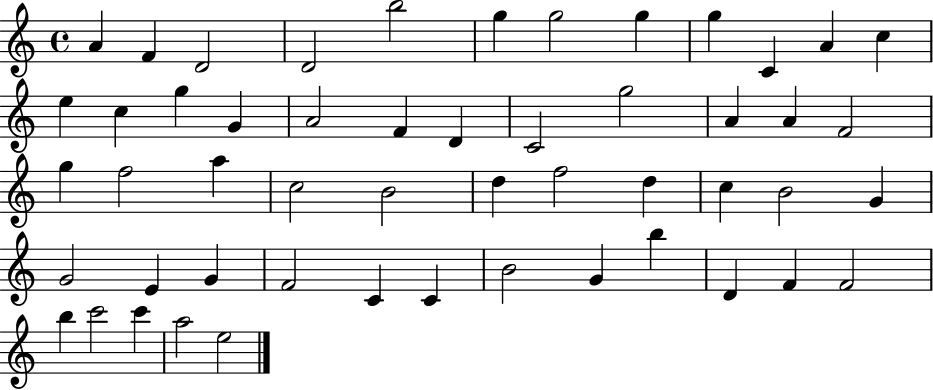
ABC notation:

X:1
T:
M:C
L:1/8
K:C
A2 F2 D4 | D4 b4 | g2 g4 g2 | g2 C2 A2 c2 |
e2 c2 g2 G2 | A4 F2 D2 | C4 g4 | A2 A2 F4 |
g2 f4 a2 | c4 B4 | d2 f4 d2 | c2 B4 G2 |
G4 E2 G2 | F4 C2 C2 | B4 G2 b2 | D2 F2 F4 |
b2 c'4 c'2 | a4 e4 |]